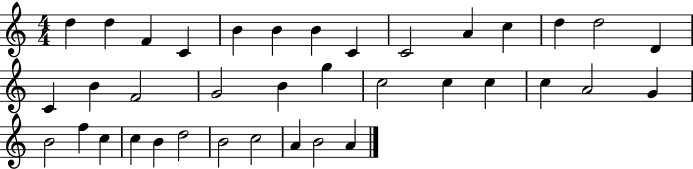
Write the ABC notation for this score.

X:1
T:
M:4/4
L:1/8
K:C
d2 d2 F2 C2 | B2 B2 B2 C2 | C4 A2 c2 | d2 d4 D2 |
C2 B2 F4 | G4 B2 g2 | c4 c2 c2 | c2 A4 G2 |
B4 f2 c2 | c2 B2 d4 | B4 c4 | A2 B4 A2 |]